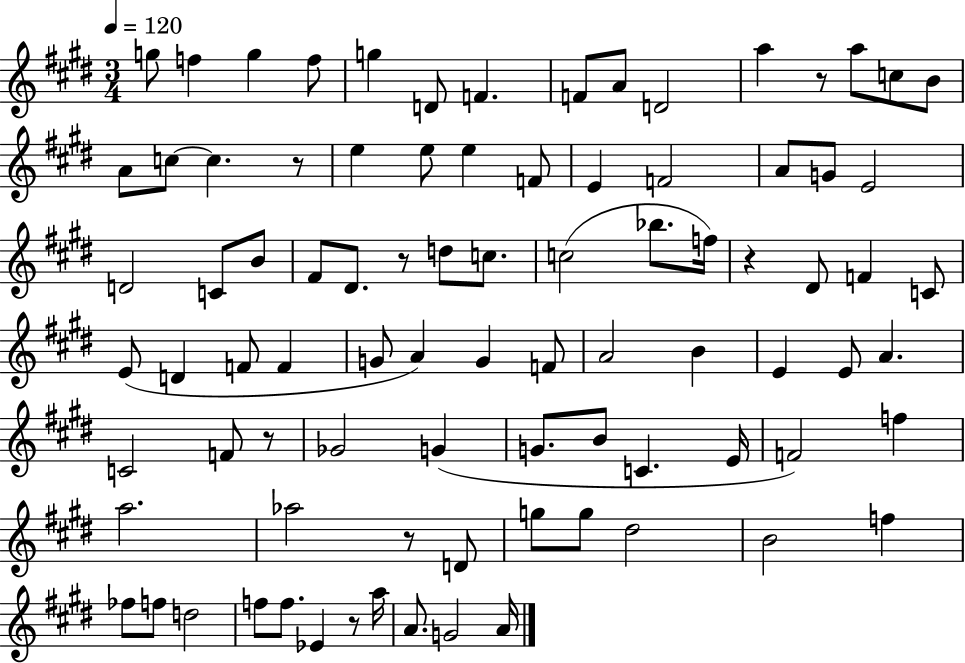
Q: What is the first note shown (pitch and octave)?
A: G5